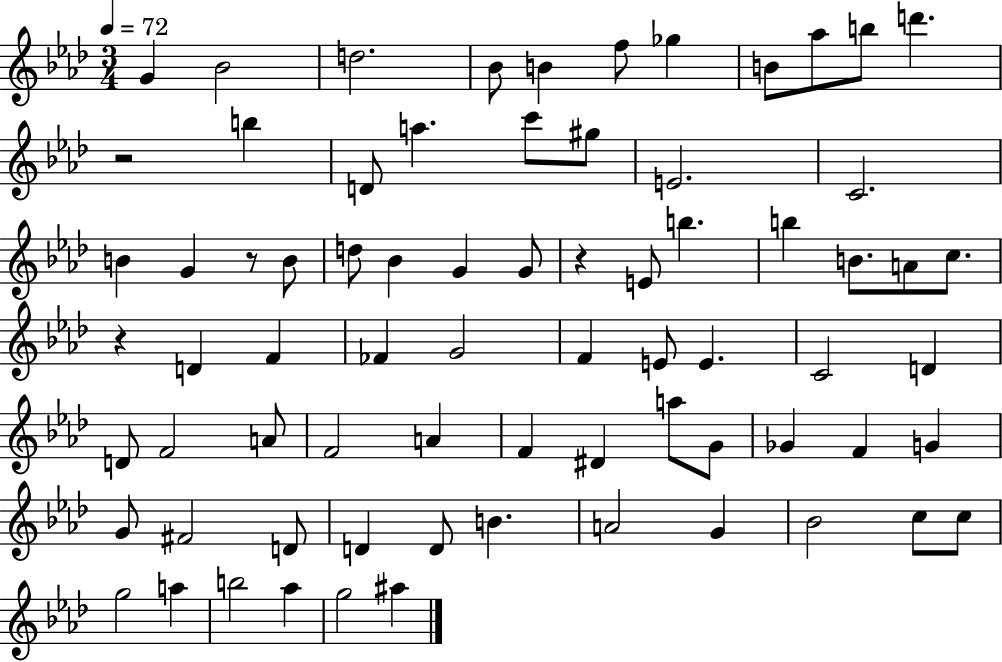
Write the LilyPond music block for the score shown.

{
  \clef treble
  \numericTimeSignature
  \time 3/4
  \key aes \major
  \tempo 4 = 72
  g'4 bes'2 | d''2. | bes'8 b'4 f''8 ges''4 | b'8 aes''8 b''8 d'''4. | \break r2 b''4 | d'8 a''4. c'''8 gis''8 | e'2. | c'2. | \break b'4 g'4 r8 b'8 | d''8 bes'4 g'4 g'8 | r4 e'8 b''4. | b''4 b'8. a'8 c''8. | \break r4 d'4 f'4 | fes'4 g'2 | f'4 e'8 e'4. | c'2 d'4 | \break d'8 f'2 a'8 | f'2 a'4 | f'4 dis'4 a''8 g'8 | ges'4 f'4 g'4 | \break g'8 fis'2 d'8 | d'4 d'8 b'4. | a'2 g'4 | bes'2 c''8 c''8 | \break g''2 a''4 | b''2 aes''4 | g''2 ais''4 | \bar "|."
}